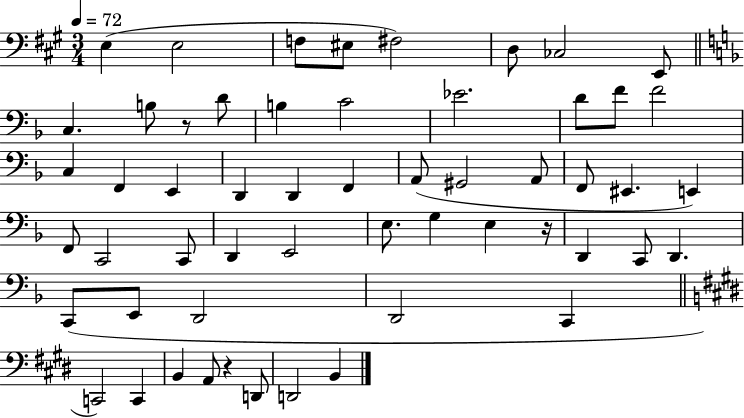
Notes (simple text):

E3/q E3/h F3/e E#3/e F#3/h D3/e Cb3/h E2/e C3/q. B3/e R/e D4/e B3/q C4/h Eb4/h. D4/e F4/e F4/h C3/q F2/q E2/q D2/q D2/q F2/q A2/e G#2/h A2/e F2/e E#2/q. E2/q F2/e C2/h C2/e D2/q E2/h E3/e. G3/q E3/q R/s D2/q C2/e D2/q. C2/e E2/e D2/h D2/h C2/q C2/h C2/q B2/q A2/e R/q D2/e D2/h B2/q